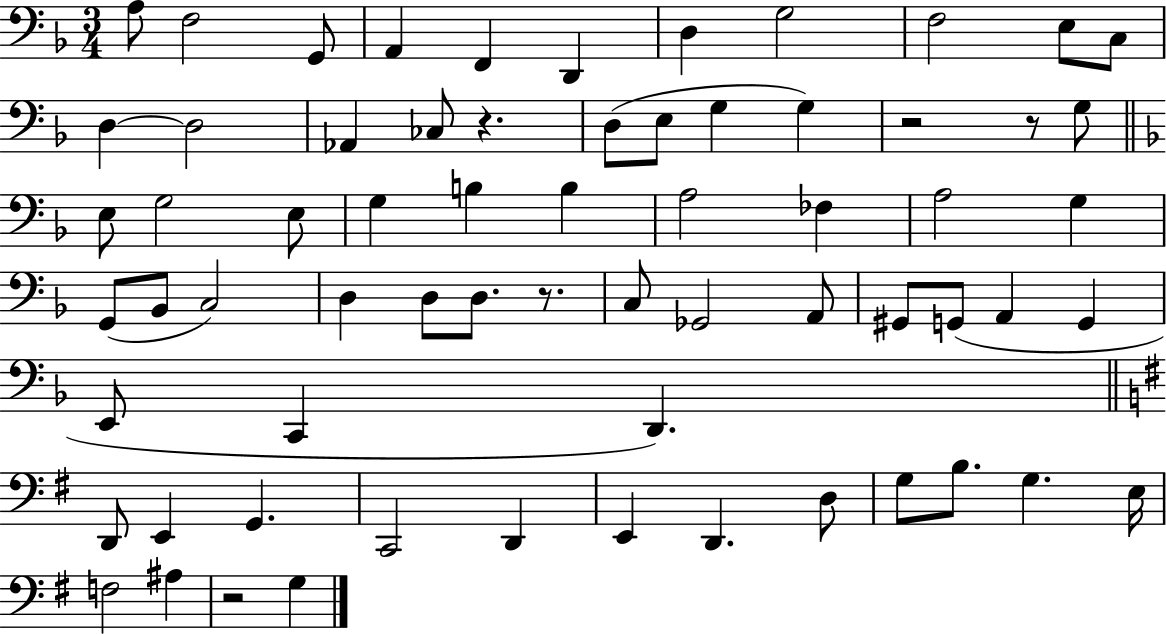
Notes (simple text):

A3/e F3/h G2/e A2/q F2/q D2/q D3/q G3/h F3/h E3/e C3/e D3/q D3/h Ab2/q Cb3/e R/q. D3/e E3/e G3/q G3/q R/h R/e G3/e E3/e G3/h E3/e G3/q B3/q B3/q A3/h Fb3/q A3/h G3/q G2/e Bb2/e C3/h D3/q D3/e D3/e. R/e. C3/e Gb2/h A2/e G#2/e G2/e A2/q G2/q E2/e C2/q D2/q. D2/e E2/q G2/q. C2/h D2/q E2/q D2/q. D3/e G3/e B3/e. G3/q. E3/s F3/h A#3/q R/h G3/q